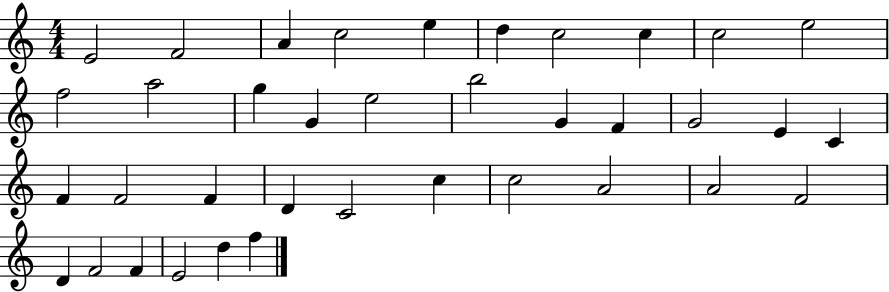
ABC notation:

X:1
T:
M:4/4
L:1/8
K:C
E4 F4 | A2 c4 e2 | d2 c4 c2 | c4 e4 |
f4 a4 | g2 G2 e4 | b4 G2 F2 | G4 E2 C2 |
F2 F4 F2 | D2 C4 c2 | c4 A4 | A4 F4 |
D2 F4 F2 | E4 d2 f2 |]